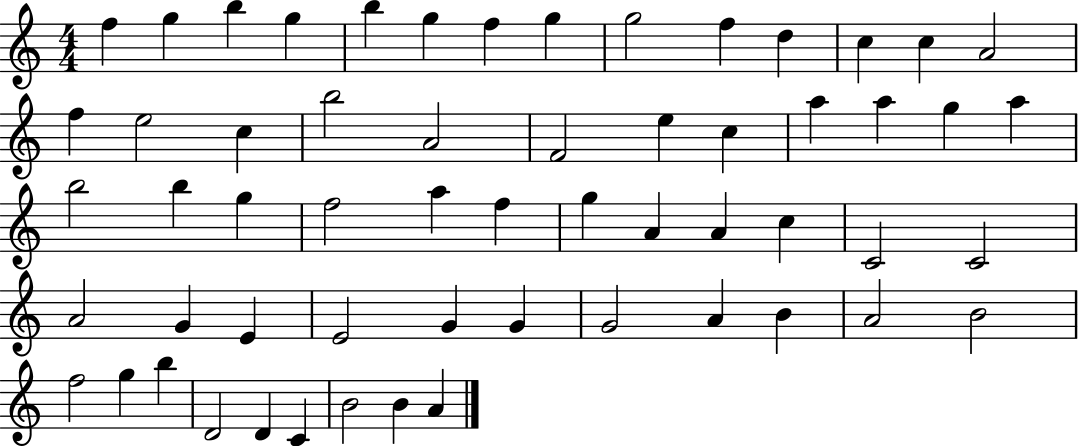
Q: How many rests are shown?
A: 0